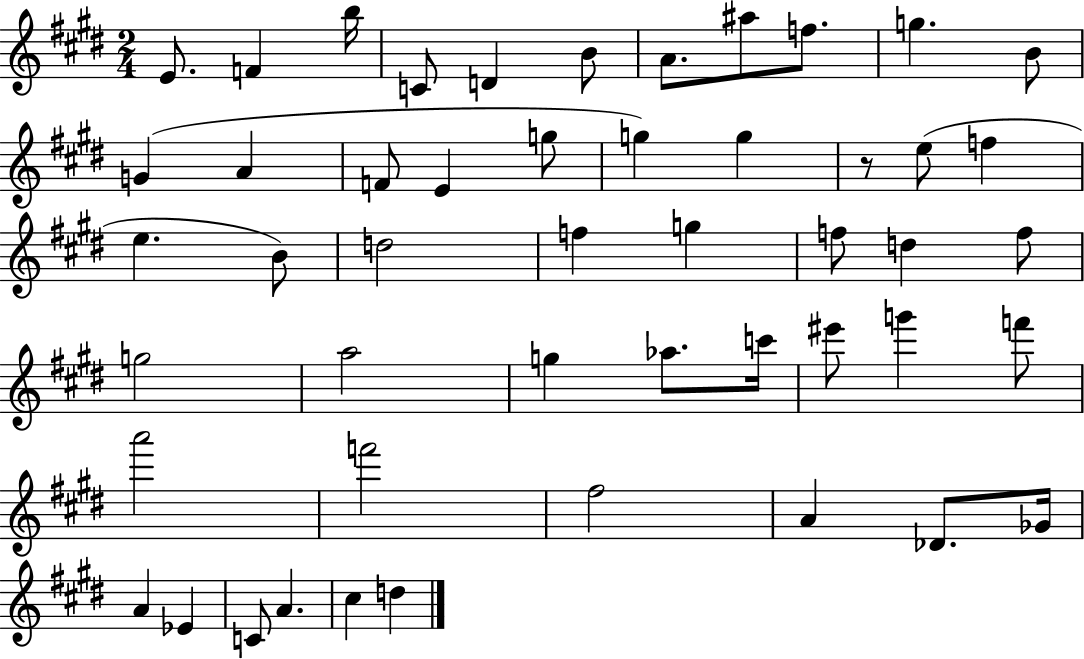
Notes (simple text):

E4/e. F4/q B5/s C4/e D4/q B4/e A4/e. A#5/e F5/e. G5/q. B4/e G4/q A4/q F4/e E4/q G5/e G5/q G5/q R/e E5/e F5/q E5/q. B4/e D5/h F5/q G5/q F5/e D5/q F5/e G5/h A5/h G5/q Ab5/e. C6/s E#6/e G6/q F6/e A6/h F6/h F#5/h A4/q Db4/e. Gb4/s A4/q Eb4/q C4/e A4/q. C#5/q D5/q